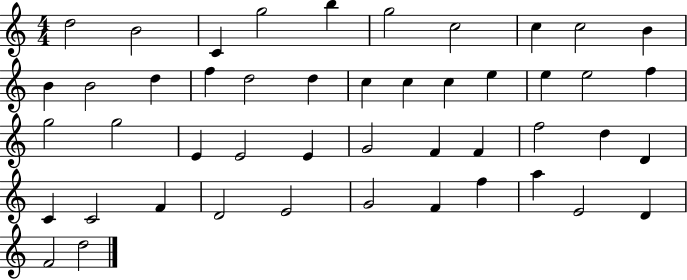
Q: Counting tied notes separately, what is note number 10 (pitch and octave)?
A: B4